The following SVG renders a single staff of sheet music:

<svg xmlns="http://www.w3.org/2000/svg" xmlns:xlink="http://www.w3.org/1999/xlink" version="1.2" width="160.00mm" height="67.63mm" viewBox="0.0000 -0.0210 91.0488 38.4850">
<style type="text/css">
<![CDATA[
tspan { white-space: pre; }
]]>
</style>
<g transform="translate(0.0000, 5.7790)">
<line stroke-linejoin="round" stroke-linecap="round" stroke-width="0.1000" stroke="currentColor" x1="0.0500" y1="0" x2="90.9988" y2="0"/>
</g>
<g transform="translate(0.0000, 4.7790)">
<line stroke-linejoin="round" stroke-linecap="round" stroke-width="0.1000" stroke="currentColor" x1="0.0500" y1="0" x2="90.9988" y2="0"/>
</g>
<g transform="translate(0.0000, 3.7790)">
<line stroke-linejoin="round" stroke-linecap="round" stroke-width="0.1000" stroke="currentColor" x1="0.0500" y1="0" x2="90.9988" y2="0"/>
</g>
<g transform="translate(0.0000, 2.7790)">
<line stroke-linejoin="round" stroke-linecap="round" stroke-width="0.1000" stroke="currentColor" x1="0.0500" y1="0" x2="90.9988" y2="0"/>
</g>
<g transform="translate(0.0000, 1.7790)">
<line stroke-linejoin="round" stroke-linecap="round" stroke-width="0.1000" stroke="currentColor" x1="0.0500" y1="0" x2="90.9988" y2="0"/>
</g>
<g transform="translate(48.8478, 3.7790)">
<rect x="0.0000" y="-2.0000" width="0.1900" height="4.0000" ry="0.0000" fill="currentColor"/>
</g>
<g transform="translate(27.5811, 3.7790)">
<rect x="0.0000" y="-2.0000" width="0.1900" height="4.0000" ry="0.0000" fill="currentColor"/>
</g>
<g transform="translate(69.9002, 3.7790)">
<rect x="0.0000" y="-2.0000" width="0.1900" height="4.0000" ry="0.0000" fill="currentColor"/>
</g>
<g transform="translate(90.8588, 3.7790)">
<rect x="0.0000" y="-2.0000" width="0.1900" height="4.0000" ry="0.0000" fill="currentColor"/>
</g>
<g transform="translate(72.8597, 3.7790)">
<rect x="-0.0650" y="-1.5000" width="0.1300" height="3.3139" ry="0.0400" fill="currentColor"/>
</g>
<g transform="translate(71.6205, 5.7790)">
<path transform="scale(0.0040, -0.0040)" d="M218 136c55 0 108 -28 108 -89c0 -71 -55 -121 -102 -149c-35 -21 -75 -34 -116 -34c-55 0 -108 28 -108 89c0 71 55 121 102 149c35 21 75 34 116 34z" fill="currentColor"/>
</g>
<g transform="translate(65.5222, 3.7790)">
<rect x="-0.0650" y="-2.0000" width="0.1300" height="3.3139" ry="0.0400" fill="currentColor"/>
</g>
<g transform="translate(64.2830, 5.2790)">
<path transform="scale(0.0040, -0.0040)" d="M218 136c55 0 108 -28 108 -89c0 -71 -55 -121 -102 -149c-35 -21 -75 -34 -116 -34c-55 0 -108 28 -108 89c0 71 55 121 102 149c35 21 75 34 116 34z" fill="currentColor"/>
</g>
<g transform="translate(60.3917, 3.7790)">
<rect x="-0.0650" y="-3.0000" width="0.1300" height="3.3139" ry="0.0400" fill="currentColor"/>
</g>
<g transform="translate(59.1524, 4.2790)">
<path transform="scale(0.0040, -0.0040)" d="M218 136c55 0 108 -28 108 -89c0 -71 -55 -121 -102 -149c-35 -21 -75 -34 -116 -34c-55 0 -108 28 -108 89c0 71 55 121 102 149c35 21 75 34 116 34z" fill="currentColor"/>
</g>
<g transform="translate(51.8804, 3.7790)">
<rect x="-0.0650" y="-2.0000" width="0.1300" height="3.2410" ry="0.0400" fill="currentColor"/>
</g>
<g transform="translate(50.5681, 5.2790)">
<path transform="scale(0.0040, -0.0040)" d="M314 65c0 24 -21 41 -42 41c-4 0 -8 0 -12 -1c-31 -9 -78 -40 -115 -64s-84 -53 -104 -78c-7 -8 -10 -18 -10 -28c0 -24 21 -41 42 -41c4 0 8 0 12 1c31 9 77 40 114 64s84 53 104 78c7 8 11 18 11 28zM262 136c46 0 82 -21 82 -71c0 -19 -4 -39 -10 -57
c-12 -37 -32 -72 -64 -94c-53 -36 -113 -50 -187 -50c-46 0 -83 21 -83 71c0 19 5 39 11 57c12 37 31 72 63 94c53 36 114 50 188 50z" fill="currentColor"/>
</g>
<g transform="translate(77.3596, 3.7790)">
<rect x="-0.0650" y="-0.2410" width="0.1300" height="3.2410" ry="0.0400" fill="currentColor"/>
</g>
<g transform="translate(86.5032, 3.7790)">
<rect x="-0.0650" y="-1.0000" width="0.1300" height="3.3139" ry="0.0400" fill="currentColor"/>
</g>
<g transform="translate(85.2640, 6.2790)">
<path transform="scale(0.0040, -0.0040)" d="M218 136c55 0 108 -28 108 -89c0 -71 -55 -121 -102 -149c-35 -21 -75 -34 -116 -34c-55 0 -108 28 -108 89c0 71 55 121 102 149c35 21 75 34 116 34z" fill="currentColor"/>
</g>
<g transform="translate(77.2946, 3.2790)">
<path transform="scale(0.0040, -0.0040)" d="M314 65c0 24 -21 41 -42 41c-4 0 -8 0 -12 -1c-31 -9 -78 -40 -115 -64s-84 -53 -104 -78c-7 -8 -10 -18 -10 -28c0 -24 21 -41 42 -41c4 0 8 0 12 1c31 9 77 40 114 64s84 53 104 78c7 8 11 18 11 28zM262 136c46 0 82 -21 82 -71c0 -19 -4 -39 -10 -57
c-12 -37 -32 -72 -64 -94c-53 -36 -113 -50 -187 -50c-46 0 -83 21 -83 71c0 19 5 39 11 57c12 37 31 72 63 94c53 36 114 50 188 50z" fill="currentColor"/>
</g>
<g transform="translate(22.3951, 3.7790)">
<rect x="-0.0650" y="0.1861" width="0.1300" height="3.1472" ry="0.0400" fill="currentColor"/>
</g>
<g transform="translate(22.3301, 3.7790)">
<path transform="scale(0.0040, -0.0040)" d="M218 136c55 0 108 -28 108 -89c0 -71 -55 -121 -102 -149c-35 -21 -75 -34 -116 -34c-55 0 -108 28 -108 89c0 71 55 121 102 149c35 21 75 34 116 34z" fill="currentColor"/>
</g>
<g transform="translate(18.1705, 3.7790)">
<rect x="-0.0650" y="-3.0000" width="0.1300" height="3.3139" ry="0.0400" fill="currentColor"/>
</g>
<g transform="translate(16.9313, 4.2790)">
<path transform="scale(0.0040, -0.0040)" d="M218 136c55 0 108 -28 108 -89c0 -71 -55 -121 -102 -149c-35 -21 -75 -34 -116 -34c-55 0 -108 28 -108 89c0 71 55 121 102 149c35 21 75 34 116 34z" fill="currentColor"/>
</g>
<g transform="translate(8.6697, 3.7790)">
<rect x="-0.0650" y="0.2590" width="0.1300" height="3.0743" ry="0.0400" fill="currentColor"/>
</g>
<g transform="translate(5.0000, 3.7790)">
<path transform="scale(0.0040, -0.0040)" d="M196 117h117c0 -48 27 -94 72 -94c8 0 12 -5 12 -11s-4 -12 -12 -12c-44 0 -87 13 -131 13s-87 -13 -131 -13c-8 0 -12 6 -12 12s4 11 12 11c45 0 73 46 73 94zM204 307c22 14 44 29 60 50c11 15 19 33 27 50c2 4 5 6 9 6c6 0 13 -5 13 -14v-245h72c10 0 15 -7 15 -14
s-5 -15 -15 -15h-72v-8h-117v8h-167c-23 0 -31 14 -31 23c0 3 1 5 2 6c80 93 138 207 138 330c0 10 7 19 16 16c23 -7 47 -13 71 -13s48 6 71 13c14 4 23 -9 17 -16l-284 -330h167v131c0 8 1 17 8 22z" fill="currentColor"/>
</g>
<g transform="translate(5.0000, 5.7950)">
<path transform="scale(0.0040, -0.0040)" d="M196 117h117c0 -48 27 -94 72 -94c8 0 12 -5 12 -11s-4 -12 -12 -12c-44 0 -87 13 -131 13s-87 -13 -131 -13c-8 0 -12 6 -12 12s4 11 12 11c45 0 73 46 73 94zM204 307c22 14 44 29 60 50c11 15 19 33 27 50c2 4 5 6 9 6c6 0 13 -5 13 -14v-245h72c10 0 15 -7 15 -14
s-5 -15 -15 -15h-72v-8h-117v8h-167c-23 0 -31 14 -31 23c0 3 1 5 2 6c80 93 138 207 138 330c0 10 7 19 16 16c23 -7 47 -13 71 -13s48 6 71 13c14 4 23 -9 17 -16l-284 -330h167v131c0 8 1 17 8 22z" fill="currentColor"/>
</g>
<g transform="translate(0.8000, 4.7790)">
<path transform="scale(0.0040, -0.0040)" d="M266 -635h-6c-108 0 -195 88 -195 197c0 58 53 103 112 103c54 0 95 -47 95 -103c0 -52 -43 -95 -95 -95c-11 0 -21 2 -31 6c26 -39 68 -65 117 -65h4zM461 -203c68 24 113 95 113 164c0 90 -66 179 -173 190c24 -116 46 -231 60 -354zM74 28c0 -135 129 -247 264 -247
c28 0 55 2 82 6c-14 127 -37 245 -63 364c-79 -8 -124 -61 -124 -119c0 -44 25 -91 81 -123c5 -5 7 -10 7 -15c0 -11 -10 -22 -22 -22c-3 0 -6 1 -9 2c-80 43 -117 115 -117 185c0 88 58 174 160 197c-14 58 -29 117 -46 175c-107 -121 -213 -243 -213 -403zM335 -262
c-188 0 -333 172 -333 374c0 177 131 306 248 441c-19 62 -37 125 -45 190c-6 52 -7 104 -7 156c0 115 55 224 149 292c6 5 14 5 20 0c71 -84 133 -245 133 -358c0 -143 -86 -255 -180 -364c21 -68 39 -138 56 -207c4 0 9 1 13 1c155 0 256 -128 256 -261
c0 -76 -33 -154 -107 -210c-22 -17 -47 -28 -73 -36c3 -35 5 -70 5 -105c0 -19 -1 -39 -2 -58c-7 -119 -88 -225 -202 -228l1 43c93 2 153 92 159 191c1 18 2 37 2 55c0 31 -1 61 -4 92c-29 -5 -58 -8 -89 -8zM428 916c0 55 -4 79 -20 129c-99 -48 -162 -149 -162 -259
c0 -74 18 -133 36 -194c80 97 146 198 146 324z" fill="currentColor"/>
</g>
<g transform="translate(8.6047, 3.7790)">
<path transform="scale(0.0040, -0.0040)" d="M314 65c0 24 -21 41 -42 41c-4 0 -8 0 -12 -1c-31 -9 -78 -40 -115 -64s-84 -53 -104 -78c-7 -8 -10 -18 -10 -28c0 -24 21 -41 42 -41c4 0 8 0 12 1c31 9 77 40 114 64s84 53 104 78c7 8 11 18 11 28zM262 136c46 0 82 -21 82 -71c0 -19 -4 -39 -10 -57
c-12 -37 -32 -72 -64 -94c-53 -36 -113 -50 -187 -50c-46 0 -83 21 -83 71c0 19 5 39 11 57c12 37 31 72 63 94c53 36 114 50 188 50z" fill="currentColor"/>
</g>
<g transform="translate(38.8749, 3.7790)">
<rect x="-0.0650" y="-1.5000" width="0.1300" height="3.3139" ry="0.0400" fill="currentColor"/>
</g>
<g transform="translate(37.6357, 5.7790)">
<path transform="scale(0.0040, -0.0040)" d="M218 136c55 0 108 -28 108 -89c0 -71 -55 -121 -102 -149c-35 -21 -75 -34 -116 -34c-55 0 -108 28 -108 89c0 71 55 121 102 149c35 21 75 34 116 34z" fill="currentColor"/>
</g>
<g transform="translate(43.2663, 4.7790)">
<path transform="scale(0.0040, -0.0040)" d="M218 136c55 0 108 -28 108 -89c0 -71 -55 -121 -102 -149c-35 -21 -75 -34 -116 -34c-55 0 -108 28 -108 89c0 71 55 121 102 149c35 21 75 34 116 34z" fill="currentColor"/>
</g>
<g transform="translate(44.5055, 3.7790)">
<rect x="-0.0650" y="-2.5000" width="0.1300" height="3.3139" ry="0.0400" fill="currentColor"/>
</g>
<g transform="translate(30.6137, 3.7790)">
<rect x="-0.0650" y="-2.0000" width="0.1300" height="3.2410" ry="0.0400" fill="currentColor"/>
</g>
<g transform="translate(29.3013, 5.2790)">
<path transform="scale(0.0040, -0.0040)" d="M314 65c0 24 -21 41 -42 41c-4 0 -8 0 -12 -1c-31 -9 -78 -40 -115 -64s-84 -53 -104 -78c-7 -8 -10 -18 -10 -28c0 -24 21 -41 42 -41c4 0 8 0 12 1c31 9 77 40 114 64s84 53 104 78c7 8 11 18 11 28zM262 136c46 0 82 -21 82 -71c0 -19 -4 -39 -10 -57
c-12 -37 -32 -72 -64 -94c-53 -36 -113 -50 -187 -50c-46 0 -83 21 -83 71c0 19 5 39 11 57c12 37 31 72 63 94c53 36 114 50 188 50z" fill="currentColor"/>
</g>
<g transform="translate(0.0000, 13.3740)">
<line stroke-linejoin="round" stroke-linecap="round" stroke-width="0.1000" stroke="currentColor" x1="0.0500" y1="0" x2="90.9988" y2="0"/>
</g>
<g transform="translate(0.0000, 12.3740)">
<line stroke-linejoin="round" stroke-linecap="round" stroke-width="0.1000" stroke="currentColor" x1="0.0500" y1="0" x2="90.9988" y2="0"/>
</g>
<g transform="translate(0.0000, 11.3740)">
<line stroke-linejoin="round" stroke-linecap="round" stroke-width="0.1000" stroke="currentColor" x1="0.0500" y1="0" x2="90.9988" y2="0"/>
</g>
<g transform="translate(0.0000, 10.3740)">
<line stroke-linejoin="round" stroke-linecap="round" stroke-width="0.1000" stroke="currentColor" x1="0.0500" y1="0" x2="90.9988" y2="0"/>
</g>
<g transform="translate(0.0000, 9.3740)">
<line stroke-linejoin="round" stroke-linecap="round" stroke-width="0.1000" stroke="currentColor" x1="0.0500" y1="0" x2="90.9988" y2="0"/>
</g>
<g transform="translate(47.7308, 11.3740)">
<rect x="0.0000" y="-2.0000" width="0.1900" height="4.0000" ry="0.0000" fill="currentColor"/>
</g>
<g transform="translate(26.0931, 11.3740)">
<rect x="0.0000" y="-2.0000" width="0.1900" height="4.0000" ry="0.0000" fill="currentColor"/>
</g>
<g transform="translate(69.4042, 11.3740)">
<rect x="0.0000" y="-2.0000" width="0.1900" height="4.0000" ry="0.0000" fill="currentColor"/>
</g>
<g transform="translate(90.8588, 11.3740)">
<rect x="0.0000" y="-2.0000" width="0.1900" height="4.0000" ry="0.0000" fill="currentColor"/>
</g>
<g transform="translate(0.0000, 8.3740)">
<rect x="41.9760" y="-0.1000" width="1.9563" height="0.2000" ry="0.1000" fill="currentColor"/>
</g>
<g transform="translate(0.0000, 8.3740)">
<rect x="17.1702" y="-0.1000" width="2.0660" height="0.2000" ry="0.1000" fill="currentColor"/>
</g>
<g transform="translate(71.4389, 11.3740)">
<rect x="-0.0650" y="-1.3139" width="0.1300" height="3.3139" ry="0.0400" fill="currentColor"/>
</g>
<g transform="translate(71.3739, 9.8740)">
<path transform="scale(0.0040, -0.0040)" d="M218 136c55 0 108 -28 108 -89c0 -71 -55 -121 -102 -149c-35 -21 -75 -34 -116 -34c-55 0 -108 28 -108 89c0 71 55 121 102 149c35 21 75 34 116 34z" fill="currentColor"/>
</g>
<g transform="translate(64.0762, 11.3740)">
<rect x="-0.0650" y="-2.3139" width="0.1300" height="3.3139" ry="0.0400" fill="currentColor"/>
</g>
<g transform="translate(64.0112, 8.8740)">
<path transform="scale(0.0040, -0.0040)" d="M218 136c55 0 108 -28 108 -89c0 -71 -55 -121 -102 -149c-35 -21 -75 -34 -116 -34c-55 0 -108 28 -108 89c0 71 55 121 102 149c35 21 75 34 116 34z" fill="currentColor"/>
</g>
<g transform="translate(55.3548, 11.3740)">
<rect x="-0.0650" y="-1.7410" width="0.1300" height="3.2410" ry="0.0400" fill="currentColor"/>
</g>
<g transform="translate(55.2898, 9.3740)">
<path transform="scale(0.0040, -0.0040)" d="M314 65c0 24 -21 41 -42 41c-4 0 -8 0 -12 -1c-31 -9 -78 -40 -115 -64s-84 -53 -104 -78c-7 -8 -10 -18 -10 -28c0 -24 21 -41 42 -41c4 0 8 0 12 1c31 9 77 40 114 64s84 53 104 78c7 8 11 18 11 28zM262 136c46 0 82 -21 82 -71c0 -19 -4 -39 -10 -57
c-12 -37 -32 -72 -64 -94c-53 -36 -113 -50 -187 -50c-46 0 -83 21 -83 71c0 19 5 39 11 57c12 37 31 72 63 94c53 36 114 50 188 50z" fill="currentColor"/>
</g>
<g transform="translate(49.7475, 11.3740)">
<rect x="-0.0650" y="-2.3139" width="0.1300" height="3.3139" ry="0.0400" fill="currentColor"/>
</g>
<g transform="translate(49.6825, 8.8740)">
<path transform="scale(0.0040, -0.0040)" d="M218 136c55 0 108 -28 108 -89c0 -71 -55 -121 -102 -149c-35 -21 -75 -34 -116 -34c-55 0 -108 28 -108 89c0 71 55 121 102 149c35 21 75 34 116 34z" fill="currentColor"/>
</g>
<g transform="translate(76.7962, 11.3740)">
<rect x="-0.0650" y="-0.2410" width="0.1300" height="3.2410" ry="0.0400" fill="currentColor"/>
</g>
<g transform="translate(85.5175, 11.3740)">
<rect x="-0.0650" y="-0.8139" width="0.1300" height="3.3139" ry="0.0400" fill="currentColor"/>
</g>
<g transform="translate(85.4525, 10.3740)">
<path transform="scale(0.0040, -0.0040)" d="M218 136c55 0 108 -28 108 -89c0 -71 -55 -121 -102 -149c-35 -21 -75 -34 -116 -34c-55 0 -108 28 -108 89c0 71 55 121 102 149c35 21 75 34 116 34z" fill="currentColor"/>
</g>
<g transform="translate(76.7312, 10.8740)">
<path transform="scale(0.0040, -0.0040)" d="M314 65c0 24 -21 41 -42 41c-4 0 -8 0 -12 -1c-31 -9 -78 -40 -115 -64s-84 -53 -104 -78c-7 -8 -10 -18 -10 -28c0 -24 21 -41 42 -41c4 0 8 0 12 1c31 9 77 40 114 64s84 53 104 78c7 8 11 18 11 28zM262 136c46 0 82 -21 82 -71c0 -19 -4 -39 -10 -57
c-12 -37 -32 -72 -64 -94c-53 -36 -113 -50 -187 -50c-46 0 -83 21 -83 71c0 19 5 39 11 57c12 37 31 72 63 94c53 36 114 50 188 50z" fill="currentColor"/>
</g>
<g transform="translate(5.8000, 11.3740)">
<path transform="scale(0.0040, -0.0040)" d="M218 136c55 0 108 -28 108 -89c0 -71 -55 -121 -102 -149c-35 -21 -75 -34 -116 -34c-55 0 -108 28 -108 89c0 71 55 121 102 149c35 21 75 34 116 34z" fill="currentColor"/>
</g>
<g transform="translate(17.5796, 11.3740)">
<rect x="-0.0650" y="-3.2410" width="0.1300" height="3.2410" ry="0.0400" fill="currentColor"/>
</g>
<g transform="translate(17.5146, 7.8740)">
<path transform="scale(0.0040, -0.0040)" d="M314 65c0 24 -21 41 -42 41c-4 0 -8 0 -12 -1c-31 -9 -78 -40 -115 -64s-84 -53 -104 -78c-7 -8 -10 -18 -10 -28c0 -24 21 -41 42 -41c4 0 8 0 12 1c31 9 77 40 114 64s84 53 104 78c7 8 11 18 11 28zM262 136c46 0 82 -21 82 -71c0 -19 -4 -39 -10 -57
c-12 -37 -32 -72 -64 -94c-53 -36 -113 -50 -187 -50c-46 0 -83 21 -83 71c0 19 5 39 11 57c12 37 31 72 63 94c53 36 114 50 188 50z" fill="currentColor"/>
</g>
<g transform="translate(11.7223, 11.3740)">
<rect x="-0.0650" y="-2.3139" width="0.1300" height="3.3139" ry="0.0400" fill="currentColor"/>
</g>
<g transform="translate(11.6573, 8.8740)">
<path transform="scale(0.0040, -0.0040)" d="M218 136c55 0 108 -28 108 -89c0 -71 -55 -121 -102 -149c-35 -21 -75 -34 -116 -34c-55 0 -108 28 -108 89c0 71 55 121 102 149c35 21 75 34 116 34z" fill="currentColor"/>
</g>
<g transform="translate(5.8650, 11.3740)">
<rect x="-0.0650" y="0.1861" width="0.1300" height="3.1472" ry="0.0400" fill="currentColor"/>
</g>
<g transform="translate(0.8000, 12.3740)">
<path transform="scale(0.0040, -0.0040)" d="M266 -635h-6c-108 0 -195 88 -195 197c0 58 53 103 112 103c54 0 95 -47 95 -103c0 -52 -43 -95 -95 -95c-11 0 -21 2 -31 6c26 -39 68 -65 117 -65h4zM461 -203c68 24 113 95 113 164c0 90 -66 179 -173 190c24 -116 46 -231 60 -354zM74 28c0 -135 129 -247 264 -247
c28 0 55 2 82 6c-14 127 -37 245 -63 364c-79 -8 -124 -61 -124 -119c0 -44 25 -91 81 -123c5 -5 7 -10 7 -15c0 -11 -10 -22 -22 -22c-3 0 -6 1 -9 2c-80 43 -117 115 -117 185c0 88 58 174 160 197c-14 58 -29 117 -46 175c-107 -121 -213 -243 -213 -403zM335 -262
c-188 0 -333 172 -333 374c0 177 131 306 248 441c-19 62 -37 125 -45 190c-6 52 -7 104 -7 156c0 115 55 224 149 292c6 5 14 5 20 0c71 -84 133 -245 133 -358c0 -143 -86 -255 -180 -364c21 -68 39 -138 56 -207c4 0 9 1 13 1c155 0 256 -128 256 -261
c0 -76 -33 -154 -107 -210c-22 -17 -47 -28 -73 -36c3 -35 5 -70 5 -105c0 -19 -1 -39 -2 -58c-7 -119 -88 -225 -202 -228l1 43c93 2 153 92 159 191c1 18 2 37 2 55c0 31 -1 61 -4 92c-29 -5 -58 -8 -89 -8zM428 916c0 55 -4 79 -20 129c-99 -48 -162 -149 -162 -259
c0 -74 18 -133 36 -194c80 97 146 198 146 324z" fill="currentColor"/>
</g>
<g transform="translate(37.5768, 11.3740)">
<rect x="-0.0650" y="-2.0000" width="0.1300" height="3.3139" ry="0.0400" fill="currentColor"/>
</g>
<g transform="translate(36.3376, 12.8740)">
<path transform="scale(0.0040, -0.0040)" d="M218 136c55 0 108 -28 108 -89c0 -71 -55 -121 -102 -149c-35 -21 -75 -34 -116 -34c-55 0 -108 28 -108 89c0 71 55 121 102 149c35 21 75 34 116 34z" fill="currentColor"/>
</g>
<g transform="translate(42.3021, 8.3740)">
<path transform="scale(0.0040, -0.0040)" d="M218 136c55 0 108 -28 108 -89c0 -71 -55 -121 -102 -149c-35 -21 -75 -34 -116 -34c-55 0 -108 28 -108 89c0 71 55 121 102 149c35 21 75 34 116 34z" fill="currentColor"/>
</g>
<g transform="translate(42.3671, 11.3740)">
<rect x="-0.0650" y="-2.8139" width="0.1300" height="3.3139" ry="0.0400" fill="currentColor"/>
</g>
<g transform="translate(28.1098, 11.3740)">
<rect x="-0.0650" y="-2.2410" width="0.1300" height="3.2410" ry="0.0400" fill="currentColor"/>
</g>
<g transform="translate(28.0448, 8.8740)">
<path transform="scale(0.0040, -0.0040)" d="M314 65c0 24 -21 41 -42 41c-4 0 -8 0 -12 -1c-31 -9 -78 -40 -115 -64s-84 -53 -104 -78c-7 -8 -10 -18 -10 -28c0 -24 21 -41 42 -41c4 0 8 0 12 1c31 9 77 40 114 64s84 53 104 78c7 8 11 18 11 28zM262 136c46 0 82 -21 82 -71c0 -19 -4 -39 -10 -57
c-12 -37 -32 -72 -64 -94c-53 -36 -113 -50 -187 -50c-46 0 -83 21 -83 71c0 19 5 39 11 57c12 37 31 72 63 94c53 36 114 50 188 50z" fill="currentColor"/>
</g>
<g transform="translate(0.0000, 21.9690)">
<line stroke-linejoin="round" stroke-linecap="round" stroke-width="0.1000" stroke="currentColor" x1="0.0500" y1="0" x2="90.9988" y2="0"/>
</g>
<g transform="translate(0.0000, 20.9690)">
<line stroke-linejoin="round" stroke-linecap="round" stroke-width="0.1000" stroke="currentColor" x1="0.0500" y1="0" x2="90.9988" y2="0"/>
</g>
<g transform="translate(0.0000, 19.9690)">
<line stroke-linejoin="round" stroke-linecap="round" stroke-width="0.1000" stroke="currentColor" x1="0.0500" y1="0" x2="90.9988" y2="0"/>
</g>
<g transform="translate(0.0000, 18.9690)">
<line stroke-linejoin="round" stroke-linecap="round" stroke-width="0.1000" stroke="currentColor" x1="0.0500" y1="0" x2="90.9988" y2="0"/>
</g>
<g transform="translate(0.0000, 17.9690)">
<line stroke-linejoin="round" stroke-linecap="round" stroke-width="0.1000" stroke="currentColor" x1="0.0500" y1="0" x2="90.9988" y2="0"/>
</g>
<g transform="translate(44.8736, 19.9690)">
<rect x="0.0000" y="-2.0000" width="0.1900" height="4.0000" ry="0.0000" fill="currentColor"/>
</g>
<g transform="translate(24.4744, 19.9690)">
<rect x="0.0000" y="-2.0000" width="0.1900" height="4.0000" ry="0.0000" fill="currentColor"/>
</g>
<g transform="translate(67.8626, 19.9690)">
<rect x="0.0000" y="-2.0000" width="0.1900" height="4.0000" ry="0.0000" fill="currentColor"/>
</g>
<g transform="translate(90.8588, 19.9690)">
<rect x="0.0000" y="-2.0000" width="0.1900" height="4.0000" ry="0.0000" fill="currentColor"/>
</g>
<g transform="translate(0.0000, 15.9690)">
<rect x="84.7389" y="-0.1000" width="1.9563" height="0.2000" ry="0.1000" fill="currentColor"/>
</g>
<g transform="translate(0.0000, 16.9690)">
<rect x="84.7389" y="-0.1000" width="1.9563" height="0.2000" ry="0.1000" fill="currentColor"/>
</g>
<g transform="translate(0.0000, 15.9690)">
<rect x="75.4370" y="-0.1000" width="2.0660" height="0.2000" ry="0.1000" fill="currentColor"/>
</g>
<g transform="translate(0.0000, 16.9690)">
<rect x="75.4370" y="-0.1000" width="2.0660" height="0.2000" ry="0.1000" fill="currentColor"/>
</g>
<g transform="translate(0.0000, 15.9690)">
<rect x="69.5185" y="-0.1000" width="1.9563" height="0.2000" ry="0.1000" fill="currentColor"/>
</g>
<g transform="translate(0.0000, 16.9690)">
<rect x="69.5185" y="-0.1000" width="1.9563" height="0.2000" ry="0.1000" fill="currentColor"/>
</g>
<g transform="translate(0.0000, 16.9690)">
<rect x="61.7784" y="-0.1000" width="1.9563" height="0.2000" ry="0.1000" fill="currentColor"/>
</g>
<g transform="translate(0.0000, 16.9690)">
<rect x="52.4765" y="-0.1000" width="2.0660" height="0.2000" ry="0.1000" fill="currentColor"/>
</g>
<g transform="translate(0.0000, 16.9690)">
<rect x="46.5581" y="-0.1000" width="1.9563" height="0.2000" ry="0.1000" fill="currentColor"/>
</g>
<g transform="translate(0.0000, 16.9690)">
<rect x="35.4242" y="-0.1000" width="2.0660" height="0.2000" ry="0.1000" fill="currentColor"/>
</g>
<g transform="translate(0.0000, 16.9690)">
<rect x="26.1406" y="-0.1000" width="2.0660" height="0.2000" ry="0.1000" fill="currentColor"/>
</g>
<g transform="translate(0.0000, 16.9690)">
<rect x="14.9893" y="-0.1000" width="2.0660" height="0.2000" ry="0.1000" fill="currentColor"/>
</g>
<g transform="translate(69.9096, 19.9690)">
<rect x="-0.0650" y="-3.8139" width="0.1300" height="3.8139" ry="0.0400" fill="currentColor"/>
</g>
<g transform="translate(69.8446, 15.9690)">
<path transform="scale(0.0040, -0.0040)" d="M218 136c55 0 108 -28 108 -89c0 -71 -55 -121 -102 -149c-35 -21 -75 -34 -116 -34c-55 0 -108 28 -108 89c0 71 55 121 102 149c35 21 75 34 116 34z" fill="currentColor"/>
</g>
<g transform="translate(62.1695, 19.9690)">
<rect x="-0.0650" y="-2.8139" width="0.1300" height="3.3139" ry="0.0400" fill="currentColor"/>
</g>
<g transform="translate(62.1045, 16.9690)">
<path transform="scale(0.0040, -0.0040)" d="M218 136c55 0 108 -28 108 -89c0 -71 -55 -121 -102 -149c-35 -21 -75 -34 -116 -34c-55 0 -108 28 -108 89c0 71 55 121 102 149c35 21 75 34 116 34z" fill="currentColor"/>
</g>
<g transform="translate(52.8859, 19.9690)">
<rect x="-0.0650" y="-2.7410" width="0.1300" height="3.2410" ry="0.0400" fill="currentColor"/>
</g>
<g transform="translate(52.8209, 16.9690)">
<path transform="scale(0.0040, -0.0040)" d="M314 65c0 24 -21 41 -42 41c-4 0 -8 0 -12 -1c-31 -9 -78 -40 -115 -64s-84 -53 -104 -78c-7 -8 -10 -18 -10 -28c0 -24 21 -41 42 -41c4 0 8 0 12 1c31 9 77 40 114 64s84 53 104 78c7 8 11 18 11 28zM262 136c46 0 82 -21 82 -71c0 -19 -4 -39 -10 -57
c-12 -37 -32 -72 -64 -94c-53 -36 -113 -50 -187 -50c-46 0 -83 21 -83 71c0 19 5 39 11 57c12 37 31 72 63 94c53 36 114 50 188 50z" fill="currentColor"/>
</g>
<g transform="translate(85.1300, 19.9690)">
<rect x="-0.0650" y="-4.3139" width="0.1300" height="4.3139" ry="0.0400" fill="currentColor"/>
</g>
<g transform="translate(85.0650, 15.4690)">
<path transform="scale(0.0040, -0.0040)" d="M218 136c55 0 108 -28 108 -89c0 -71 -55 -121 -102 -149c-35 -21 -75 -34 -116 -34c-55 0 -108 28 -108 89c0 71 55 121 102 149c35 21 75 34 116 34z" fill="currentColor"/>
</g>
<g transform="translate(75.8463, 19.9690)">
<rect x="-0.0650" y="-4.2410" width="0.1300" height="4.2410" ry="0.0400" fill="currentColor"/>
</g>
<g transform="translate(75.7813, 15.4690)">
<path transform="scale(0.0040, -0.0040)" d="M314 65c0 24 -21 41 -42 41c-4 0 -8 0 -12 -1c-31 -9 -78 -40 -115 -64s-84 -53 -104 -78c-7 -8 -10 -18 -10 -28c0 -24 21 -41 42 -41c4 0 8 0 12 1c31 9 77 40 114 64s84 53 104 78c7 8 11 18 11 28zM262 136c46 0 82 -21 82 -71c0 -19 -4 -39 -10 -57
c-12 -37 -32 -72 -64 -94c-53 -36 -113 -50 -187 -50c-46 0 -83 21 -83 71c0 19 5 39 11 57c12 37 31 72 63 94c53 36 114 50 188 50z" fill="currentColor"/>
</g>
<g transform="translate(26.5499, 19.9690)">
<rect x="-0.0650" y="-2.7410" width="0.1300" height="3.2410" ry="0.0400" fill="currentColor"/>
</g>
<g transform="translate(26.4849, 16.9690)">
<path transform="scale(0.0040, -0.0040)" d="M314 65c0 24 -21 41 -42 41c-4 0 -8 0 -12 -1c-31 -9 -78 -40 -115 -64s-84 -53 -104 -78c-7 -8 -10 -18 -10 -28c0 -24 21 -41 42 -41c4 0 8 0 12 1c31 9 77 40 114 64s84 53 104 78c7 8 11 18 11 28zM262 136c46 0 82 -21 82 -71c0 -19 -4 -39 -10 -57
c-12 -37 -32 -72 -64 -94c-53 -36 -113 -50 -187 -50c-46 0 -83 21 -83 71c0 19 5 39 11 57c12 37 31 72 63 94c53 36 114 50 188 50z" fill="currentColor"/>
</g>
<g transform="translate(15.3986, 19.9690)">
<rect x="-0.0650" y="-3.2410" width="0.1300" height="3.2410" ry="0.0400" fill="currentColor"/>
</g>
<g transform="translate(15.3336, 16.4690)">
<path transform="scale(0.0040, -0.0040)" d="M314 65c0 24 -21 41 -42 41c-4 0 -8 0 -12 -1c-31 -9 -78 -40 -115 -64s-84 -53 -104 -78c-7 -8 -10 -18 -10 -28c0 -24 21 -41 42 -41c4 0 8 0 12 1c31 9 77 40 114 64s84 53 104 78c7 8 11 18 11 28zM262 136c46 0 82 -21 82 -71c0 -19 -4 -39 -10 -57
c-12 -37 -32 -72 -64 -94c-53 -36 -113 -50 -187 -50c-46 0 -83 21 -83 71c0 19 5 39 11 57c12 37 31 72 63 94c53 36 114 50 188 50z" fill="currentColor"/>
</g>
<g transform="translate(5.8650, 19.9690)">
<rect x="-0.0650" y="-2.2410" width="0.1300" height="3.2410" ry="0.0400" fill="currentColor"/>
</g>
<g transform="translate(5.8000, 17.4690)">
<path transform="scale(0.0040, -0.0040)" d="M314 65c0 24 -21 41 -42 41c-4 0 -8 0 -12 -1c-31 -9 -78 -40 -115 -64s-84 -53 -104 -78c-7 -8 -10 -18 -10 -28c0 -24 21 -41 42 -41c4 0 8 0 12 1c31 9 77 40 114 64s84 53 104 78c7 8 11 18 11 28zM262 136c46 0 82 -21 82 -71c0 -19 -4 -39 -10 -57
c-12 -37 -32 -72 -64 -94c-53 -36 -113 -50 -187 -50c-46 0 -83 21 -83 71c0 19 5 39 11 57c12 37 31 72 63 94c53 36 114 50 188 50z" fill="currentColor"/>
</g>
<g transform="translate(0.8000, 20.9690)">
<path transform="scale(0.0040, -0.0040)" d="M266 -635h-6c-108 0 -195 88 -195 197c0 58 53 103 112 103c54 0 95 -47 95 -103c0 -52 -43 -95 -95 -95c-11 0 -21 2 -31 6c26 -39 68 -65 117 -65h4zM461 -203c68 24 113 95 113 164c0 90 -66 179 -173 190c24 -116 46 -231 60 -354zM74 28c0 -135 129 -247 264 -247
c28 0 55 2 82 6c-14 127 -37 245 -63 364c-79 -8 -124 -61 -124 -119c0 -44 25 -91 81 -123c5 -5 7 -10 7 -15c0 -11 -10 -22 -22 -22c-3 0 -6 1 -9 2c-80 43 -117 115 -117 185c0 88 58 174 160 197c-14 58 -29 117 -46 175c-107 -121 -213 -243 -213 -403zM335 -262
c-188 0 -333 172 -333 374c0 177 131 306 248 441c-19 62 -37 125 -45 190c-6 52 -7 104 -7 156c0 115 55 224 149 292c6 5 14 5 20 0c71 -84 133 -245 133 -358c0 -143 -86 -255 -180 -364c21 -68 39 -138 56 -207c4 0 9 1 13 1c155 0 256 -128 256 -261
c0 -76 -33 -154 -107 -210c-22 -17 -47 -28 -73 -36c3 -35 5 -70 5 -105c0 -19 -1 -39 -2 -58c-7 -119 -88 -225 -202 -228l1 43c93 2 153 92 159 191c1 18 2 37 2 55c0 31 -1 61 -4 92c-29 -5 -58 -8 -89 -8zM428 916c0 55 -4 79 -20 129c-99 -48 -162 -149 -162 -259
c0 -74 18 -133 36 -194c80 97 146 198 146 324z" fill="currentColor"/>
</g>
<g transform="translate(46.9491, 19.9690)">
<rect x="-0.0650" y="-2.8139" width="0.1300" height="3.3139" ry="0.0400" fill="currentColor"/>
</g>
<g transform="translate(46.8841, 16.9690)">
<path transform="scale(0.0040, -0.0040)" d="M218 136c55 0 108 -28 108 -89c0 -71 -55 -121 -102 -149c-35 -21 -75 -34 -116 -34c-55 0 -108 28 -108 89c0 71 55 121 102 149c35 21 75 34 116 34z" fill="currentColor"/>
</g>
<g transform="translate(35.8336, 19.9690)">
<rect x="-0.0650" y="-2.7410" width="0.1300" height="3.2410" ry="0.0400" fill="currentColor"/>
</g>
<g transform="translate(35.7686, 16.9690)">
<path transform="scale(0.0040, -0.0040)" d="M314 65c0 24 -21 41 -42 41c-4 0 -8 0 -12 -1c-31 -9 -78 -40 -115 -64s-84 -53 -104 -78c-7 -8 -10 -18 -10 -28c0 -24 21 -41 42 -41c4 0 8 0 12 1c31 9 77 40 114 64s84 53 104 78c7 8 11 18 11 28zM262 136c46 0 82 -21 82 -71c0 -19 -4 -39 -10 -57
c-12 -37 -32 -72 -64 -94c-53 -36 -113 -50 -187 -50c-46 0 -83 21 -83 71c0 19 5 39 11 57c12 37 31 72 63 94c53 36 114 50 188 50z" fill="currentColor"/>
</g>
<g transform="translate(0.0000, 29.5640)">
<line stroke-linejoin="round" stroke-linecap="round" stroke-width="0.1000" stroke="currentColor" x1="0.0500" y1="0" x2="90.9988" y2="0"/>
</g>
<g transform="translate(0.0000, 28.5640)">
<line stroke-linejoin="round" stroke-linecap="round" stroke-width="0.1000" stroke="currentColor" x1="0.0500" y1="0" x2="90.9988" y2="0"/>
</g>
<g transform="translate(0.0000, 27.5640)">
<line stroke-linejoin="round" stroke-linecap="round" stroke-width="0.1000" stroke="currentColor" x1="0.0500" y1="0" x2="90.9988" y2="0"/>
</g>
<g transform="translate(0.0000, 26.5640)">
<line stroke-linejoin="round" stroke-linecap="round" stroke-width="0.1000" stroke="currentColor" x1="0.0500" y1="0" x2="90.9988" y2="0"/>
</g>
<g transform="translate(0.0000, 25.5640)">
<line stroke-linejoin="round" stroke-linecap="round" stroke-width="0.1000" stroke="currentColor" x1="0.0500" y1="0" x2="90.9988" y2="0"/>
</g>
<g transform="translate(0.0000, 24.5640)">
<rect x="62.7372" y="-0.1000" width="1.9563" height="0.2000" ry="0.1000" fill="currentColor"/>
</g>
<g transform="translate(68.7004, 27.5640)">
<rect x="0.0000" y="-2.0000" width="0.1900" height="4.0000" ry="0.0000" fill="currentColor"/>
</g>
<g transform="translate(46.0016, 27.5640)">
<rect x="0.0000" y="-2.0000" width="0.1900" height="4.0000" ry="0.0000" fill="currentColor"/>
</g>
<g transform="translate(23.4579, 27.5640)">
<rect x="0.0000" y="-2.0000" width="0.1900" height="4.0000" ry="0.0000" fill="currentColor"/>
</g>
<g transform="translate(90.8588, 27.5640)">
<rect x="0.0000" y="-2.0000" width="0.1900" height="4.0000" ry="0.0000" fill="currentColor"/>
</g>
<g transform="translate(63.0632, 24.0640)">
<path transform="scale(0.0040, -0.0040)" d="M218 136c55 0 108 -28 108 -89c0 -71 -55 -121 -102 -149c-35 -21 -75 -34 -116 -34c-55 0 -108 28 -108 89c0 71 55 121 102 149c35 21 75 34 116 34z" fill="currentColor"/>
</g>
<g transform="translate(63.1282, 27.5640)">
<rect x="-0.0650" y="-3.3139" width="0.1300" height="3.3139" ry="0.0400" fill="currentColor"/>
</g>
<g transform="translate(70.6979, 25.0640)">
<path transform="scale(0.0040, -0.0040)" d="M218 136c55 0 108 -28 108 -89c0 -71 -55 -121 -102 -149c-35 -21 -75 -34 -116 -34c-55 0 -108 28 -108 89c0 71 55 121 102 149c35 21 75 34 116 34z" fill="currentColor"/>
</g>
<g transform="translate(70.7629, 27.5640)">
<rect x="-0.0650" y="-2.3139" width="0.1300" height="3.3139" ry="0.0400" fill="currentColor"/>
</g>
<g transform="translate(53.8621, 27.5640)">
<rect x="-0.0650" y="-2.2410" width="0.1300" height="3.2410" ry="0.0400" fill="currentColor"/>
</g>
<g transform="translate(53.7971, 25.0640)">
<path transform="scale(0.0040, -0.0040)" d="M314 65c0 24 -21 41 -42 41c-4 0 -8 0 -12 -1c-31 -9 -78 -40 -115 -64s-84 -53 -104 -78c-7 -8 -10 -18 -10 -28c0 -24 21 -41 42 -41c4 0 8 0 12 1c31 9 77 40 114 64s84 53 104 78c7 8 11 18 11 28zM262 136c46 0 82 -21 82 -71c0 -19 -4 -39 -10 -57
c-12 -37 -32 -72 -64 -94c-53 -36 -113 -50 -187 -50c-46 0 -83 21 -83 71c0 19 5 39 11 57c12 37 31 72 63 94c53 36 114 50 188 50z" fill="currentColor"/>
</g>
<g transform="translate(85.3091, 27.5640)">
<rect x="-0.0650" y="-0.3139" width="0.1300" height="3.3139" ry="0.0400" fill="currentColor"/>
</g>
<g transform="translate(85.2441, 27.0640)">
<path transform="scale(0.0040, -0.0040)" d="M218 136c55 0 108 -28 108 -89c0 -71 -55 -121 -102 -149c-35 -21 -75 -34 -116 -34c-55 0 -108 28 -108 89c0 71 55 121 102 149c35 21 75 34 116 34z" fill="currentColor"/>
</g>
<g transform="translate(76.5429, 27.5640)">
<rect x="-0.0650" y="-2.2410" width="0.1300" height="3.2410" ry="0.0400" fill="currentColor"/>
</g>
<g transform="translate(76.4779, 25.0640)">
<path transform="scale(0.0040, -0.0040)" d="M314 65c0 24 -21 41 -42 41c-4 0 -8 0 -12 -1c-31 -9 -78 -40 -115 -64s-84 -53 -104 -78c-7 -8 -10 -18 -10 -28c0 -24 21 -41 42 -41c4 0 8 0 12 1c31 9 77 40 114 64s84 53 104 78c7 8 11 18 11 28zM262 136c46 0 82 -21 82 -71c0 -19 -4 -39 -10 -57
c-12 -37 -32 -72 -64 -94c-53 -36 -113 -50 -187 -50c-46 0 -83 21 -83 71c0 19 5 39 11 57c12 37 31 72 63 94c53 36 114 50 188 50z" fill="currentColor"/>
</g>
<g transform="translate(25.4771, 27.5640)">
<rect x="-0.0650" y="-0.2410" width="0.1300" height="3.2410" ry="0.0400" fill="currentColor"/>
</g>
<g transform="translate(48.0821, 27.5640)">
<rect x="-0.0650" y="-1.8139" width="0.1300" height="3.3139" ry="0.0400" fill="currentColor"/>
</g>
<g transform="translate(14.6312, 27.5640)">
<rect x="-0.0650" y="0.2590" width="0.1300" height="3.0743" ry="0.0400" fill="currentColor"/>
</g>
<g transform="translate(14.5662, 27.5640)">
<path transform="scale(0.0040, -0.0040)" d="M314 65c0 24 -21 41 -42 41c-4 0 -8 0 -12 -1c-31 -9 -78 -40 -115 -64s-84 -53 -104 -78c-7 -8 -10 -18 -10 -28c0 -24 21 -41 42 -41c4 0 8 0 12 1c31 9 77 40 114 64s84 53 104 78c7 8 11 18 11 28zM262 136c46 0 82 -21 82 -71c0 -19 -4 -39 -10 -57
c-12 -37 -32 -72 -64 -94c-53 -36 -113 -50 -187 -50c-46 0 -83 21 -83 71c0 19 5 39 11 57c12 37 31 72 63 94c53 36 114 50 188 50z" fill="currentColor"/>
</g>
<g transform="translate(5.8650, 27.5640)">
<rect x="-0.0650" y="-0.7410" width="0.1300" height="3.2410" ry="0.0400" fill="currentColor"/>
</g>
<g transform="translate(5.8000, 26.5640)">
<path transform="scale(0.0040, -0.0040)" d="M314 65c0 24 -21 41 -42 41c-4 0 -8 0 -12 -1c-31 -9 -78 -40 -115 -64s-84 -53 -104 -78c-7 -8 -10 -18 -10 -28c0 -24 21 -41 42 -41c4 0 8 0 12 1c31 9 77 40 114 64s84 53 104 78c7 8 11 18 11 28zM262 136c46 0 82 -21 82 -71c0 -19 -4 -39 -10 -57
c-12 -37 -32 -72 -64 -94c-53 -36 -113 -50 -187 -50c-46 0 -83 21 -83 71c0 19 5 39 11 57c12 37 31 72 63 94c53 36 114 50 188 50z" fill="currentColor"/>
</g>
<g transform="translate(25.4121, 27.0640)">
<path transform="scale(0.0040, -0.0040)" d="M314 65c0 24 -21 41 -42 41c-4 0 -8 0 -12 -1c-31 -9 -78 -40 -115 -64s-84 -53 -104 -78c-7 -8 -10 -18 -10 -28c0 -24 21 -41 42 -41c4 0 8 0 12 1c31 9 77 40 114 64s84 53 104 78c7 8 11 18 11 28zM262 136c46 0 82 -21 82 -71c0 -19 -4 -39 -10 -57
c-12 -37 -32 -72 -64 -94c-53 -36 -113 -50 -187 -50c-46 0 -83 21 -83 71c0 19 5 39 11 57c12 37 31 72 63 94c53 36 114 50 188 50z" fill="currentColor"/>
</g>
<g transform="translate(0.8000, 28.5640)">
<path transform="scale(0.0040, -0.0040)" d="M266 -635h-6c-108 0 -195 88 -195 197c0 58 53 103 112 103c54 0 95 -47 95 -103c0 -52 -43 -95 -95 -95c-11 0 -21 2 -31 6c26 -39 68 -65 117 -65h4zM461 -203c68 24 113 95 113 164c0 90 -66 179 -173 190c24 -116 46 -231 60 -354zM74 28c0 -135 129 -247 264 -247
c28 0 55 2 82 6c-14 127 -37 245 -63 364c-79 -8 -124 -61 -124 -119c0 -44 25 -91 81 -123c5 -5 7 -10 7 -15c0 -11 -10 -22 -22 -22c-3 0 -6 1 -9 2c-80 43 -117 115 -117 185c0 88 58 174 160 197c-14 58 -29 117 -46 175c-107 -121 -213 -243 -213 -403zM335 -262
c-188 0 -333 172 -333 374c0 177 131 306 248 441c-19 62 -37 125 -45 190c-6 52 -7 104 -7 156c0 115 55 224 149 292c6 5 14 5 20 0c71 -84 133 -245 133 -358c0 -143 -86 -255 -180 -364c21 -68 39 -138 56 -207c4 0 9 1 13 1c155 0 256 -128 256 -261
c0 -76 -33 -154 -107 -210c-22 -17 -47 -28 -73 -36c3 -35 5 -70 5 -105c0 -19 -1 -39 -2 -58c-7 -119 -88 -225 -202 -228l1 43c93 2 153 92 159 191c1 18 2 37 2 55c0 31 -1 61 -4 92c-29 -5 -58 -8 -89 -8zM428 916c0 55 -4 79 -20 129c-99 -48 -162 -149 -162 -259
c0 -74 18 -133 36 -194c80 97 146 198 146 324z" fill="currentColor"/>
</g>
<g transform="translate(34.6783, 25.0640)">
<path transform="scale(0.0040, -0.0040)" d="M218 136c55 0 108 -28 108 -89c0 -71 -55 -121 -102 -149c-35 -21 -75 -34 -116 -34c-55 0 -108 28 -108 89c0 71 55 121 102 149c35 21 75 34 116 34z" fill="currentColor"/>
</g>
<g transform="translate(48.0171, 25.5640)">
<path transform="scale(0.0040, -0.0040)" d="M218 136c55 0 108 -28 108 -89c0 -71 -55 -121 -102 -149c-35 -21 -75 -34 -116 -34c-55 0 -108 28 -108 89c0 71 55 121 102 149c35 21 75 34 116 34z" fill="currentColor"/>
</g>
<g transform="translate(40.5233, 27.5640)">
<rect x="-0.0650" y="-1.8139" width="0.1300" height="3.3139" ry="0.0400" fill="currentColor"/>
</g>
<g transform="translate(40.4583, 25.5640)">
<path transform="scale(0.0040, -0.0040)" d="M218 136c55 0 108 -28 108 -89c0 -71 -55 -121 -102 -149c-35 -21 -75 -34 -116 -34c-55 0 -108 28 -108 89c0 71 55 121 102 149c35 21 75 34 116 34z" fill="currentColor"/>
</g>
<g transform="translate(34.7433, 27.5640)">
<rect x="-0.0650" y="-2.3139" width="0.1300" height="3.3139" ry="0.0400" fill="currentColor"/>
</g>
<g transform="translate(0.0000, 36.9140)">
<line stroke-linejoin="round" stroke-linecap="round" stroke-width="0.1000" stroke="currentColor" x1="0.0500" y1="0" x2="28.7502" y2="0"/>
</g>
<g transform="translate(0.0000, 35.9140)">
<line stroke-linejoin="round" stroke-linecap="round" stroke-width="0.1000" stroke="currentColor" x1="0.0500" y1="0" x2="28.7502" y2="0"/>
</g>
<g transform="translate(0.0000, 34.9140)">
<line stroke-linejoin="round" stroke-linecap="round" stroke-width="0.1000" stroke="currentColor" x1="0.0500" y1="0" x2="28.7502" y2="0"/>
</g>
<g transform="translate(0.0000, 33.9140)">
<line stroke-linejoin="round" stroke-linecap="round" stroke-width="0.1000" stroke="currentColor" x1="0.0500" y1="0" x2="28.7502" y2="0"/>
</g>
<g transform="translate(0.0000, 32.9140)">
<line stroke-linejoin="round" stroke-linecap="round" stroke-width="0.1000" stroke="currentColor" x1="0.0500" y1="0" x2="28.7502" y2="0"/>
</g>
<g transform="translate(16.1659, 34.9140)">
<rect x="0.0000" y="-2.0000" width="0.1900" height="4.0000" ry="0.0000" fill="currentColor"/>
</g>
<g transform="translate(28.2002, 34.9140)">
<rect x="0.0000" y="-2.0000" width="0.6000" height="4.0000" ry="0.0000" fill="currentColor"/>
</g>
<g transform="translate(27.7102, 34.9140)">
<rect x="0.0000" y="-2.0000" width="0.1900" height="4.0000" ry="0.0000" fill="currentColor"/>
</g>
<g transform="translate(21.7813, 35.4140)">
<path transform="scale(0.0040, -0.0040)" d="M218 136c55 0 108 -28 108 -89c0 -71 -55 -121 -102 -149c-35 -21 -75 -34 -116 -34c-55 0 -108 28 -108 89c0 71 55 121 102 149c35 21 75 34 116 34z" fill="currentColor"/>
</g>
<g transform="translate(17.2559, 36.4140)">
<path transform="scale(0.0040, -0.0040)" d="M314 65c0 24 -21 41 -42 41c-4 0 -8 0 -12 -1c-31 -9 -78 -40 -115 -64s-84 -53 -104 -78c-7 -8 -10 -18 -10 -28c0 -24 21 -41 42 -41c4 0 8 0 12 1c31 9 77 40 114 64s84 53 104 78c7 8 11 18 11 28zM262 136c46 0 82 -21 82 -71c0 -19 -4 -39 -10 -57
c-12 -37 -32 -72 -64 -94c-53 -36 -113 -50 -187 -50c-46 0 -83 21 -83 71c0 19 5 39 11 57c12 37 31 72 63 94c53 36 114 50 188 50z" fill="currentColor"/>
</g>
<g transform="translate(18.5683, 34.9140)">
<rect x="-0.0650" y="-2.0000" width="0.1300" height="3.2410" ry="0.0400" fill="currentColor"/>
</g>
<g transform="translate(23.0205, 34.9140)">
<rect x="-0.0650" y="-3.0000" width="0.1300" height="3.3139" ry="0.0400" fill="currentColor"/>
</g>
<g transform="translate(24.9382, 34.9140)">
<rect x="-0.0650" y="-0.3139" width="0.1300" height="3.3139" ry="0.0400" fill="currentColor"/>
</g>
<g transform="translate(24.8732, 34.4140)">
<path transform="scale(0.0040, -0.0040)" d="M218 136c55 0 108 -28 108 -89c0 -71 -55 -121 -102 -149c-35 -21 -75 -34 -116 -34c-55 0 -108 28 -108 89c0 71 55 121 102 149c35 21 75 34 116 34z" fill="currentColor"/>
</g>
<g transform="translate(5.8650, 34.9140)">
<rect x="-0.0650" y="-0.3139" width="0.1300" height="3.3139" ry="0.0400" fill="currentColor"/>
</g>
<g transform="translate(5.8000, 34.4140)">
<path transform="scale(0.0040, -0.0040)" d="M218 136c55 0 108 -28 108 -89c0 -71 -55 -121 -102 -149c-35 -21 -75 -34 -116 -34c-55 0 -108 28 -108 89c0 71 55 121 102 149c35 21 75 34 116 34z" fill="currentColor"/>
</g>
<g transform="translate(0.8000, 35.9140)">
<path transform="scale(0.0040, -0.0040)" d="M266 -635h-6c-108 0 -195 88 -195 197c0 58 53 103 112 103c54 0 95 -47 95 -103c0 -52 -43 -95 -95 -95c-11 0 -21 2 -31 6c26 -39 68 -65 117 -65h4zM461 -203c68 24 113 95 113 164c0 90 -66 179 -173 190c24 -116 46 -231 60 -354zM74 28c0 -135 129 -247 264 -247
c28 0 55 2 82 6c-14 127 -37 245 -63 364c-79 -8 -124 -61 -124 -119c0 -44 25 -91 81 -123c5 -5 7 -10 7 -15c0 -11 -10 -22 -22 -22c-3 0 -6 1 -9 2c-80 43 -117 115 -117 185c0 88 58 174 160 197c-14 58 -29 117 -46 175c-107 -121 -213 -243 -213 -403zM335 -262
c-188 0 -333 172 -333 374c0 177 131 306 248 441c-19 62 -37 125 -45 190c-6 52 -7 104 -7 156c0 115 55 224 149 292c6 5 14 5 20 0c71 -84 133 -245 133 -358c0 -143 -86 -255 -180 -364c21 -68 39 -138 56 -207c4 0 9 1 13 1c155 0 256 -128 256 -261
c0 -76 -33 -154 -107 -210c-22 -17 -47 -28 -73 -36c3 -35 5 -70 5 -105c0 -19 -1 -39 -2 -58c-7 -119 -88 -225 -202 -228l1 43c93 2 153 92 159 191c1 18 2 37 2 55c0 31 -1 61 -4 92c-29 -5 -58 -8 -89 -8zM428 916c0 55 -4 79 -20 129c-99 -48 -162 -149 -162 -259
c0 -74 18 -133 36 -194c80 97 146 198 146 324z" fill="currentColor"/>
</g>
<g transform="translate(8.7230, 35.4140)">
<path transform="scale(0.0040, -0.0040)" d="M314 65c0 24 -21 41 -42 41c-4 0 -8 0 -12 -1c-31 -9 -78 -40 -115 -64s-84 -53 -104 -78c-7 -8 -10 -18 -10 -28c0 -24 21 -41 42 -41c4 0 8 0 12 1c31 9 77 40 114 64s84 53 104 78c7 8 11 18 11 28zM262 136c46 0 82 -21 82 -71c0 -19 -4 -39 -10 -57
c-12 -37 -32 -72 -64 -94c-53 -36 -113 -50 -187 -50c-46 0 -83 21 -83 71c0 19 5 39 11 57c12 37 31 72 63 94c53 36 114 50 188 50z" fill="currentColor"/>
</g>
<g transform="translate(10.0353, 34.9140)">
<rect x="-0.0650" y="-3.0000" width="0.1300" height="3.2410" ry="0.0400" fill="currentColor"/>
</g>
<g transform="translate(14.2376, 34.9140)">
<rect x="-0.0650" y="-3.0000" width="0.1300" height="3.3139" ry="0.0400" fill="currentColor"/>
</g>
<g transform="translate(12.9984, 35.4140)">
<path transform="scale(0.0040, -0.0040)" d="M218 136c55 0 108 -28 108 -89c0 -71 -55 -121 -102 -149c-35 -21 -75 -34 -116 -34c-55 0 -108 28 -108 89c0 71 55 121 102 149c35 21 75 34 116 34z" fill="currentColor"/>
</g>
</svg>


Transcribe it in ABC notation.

X:1
T:
M:4/4
L:1/8
K:C
B4 A2 B2 | F4 E2 G2 | F4 A2 F2 | E2 c4 D2 |
B2 g2 b4 | g4 F2 a2 | g2 f4 g2 | e2 c4 d2 |
g4 b4 | a4 a4 | a2 a4 a2 | c'2 d'4 d'2 |
d4 B4 | c4 g2 f2 | f2 g4 b2 | g2 g4 c2 |
c2 A4 A2 | F4 A2 c2 |]